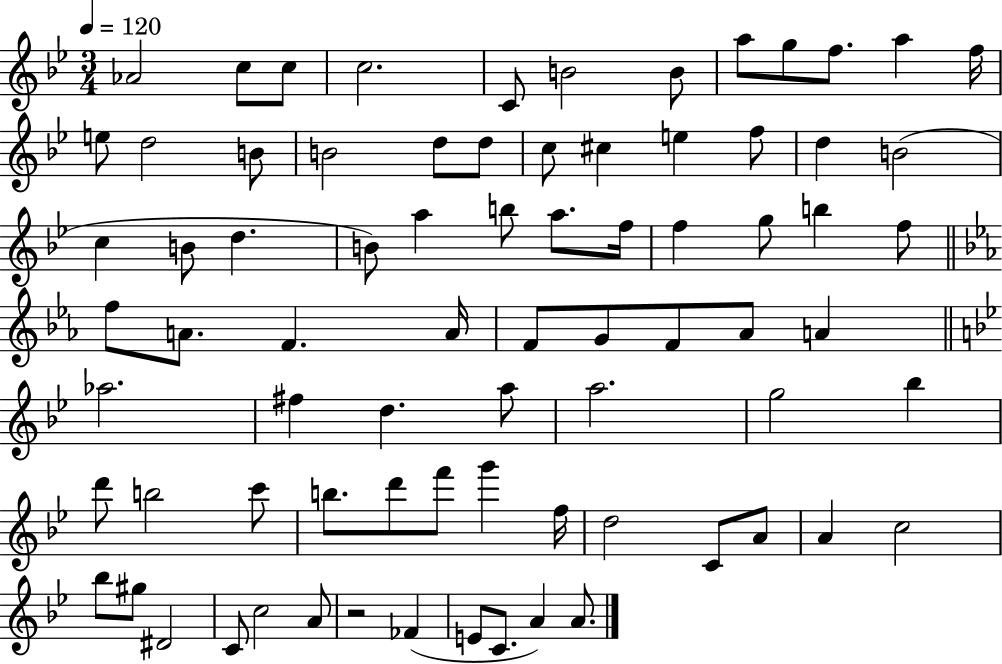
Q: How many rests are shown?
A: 1